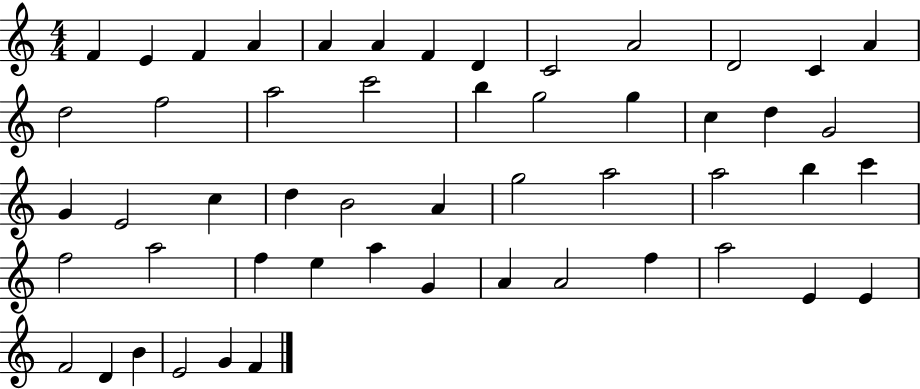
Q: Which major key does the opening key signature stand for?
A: C major